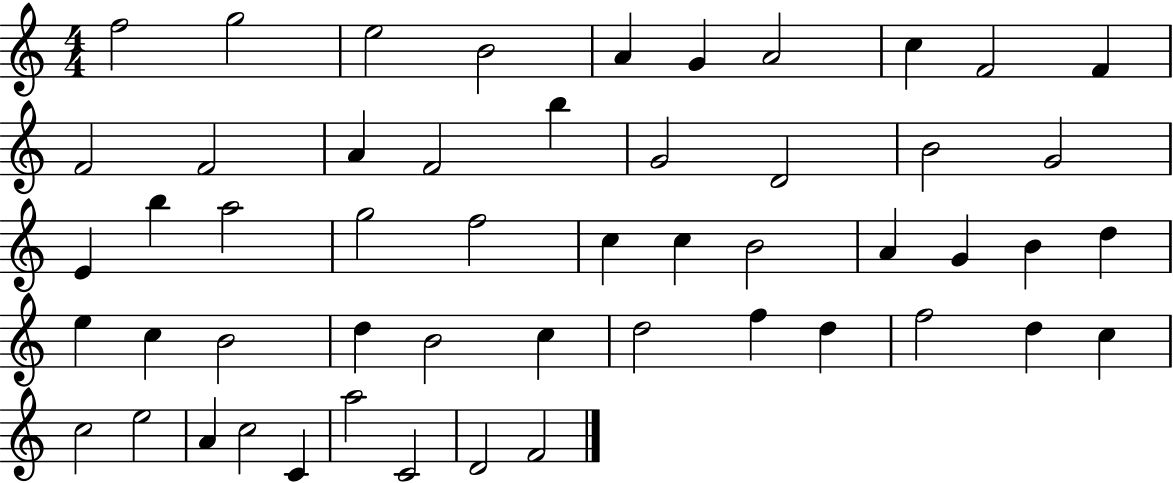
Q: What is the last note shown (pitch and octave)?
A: F4